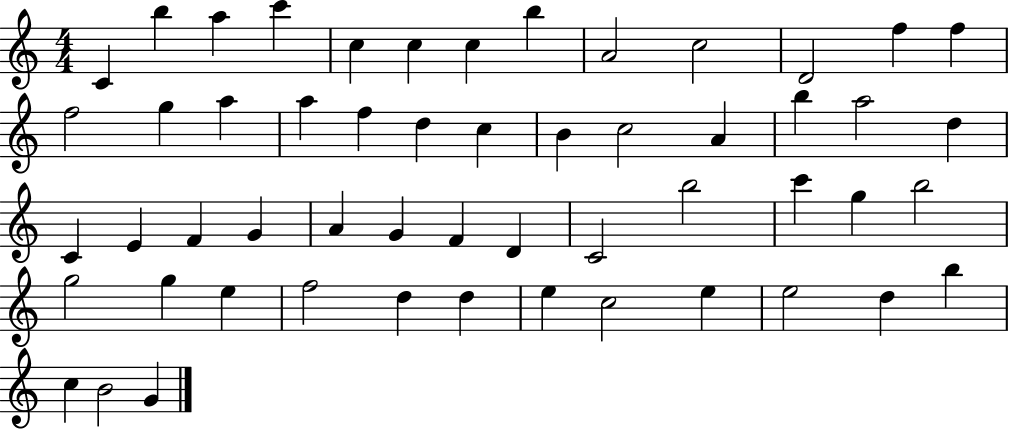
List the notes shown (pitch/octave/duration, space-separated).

C4/q B5/q A5/q C6/q C5/q C5/q C5/q B5/q A4/h C5/h D4/h F5/q F5/q F5/h G5/q A5/q A5/q F5/q D5/q C5/q B4/q C5/h A4/q B5/q A5/h D5/q C4/q E4/q F4/q G4/q A4/q G4/q F4/q D4/q C4/h B5/h C6/q G5/q B5/h G5/h G5/q E5/q F5/h D5/q D5/q E5/q C5/h E5/q E5/h D5/q B5/q C5/q B4/h G4/q